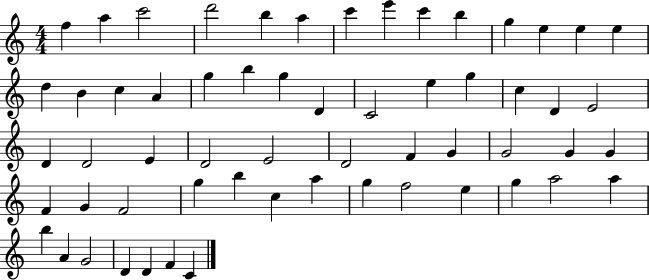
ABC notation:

X:1
T:
M:4/4
L:1/8
K:C
f2 a2 c'4 | d'4 b2 a2 | c'2 e'2 c'2 b2 | g2 e2 e2 e2 |
d2 B2 c2 A2 | g2 b2 g2 D2 | C4 e2 g2 | c2 D2 E4 |
D2 D4 E2 | D4 E4 | D4 F2 G2 | G4 G2 G2 |
F2 G2 F4 | g2 b2 c2 a2 | g2 f4 e2 | g2 a4 a2 |
b2 A2 G4 | D2 D2 F2 C2 |]